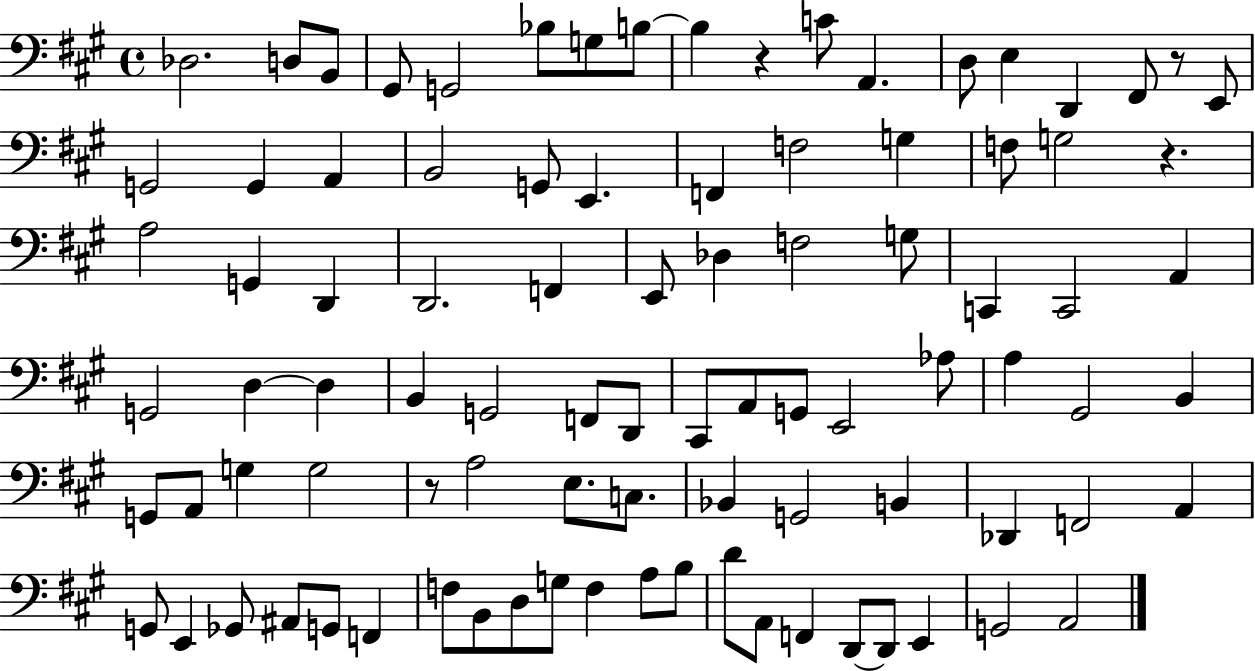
Db3/h. D3/e B2/e G#2/e G2/h Bb3/e G3/e B3/e B3/q R/q C4/e A2/q. D3/e E3/q D2/q F#2/e R/e E2/e G2/h G2/q A2/q B2/h G2/e E2/q. F2/q F3/h G3/q F3/e G3/h R/q. A3/h G2/q D2/q D2/h. F2/q E2/e Db3/q F3/h G3/e C2/q C2/h A2/q G2/h D3/q D3/q B2/q G2/h F2/e D2/e C#2/e A2/e G2/e E2/h Ab3/e A3/q G#2/h B2/q G2/e A2/e G3/q G3/h R/e A3/h E3/e. C3/e. Bb2/q G2/h B2/q Db2/q F2/h A2/q G2/e E2/q Gb2/e A#2/e G2/e F2/q F3/e B2/e D3/e G3/e F3/q A3/e B3/e D4/e A2/e F2/q D2/e D2/e E2/q G2/h A2/h